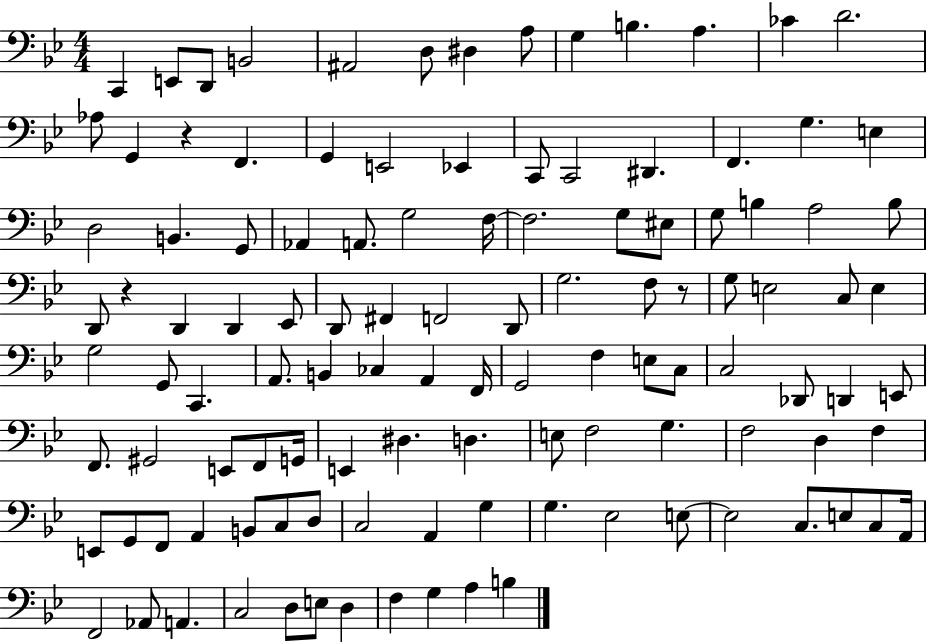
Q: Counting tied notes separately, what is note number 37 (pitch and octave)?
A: B3